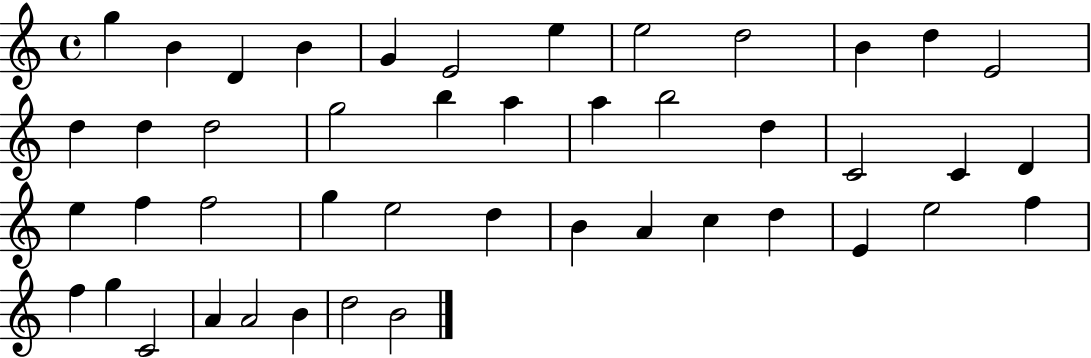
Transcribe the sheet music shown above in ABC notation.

X:1
T:
M:C
L:1/8
K:C
g2 B2 D2 B2 | G2 E4 e2 | e4 d4 | B2 d2 E4 |
d2 d2 d4 | g4 b2 a2 | a2 b4 d2 | C4 C2 D2 |
e2 f2 f4 | g2 e4 d2 | B2 A2 c2 d2 | E2 e4 f2 |
f2 g2 C4 | A2 A4 B2 | d4 B4 |]